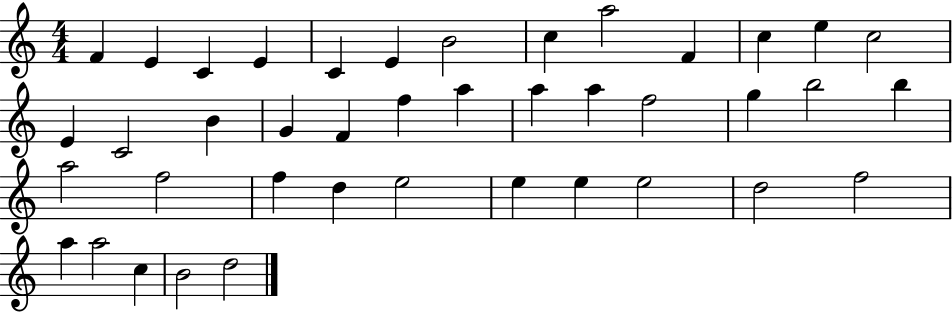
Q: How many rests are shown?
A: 0